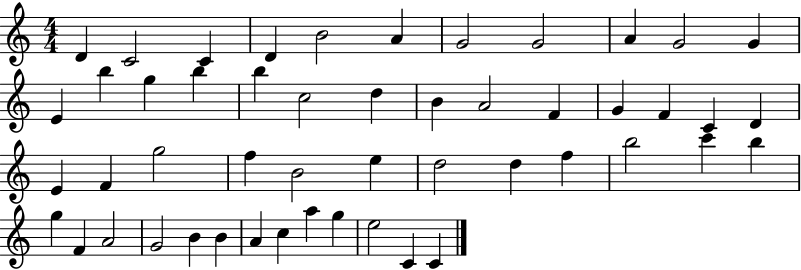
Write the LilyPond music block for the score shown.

{
  \clef treble
  \numericTimeSignature
  \time 4/4
  \key c \major
  d'4 c'2 c'4 | d'4 b'2 a'4 | g'2 g'2 | a'4 g'2 g'4 | \break e'4 b''4 g''4 b''4 | b''4 c''2 d''4 | b'4 a'2 f'4 | g'4 f'4 c'4 d'4 | \break e'4 f'4 g''2 | f''4 b'2 e''4 | d''2 d''4 f''4 | b''2 c'''4 b''4 | \break g''4 f'4 a'2 | g'2 b'4 b'4 | a'4 c''4 a''4 g''4 | e''2 c'4 c'4 | \break \bar "|."
}